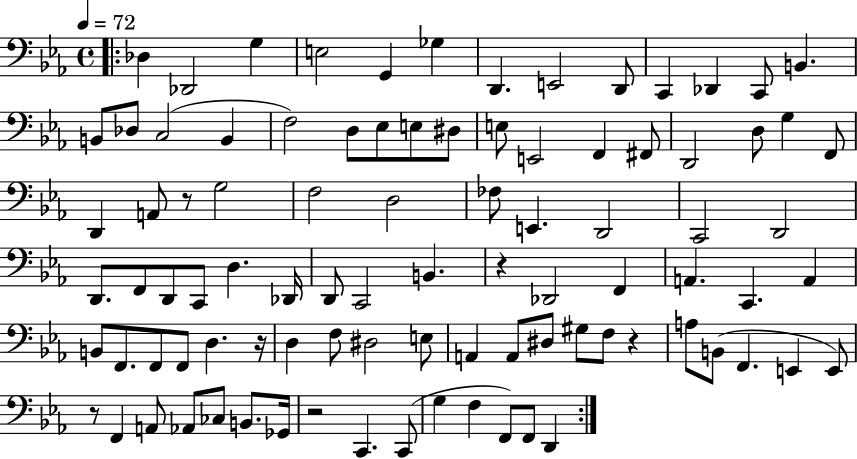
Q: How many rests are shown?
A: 6